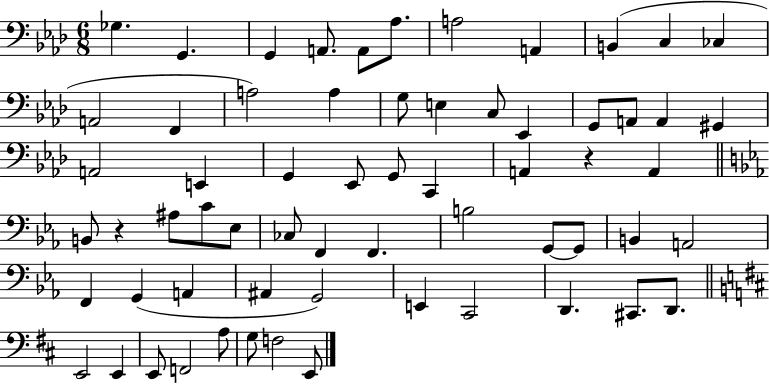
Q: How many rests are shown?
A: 2